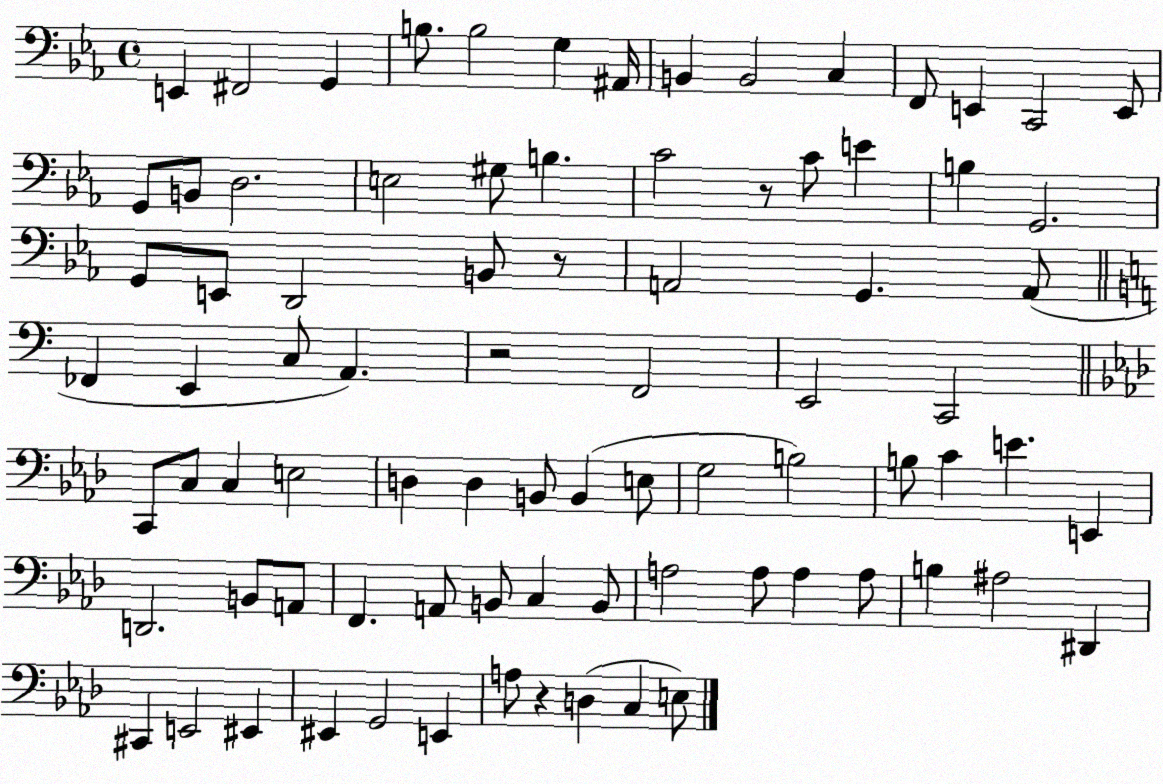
X:1
T:
M:C
L:1/8
K:Eb clef=bass
=E,,2 ^F,,4 G,,2 | =B,3/2 =B,4 G,2 ^A,,/2 | =B,,2 =B,,4 C,2 | F,, =E,,2 C,,4 =E,, |
G,, =B,, D,6 | =E,4 ^G, =B,3 | C4 z C =E2 | =B,2 G,,6 |
G,, =E,, D,,4 =B,, z | =A,,4 G,,3 (=A,, ||
K:C clef=bass
_F,,2 E,,2 C, A,,3) | z4 F,,4 | E,,4 C,,4 ||
K:Fm clef=bass
C,, C, C,2 =E,4 | =D,2 =D,2 =B,, (=B,,2 =E, | G,4 =B,4) | =B, C2 =E3 =E,,2 |
=D,,6 =B,, =A,, | F,,3 =A,, =B,, C,2 =B,, | =A,4 =A, =A,2 =A, | =B,2 ^A,4 ^D,,2 |
^C,,2 =E,,4 ^E,,2 | ^E,,2 G,,4 =E,,2 | =A, z2 (=D,2 C,2 =E,) |]